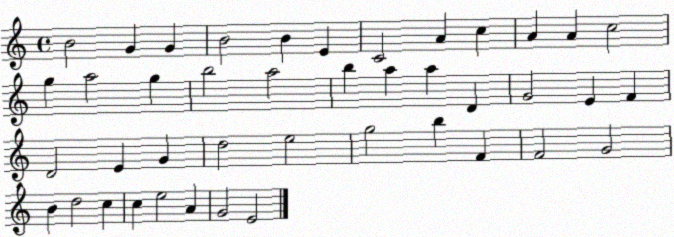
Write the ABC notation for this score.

X:1
T:
M:C
L:1/8
K:C
B4 G2 G2 | B4 B2 E2 | C4 A2 c2 | A2 A2 c4 |
g2 a4 g2 | b4 a4 | b2 a2 a2 D2 | G4 E2 F2 |
D4 E2 G2 | d4 e4 | g4 b2 F2 | F4 G4 |
B2 d4 c2 | c2 e4 A2 | G4 E4 |]